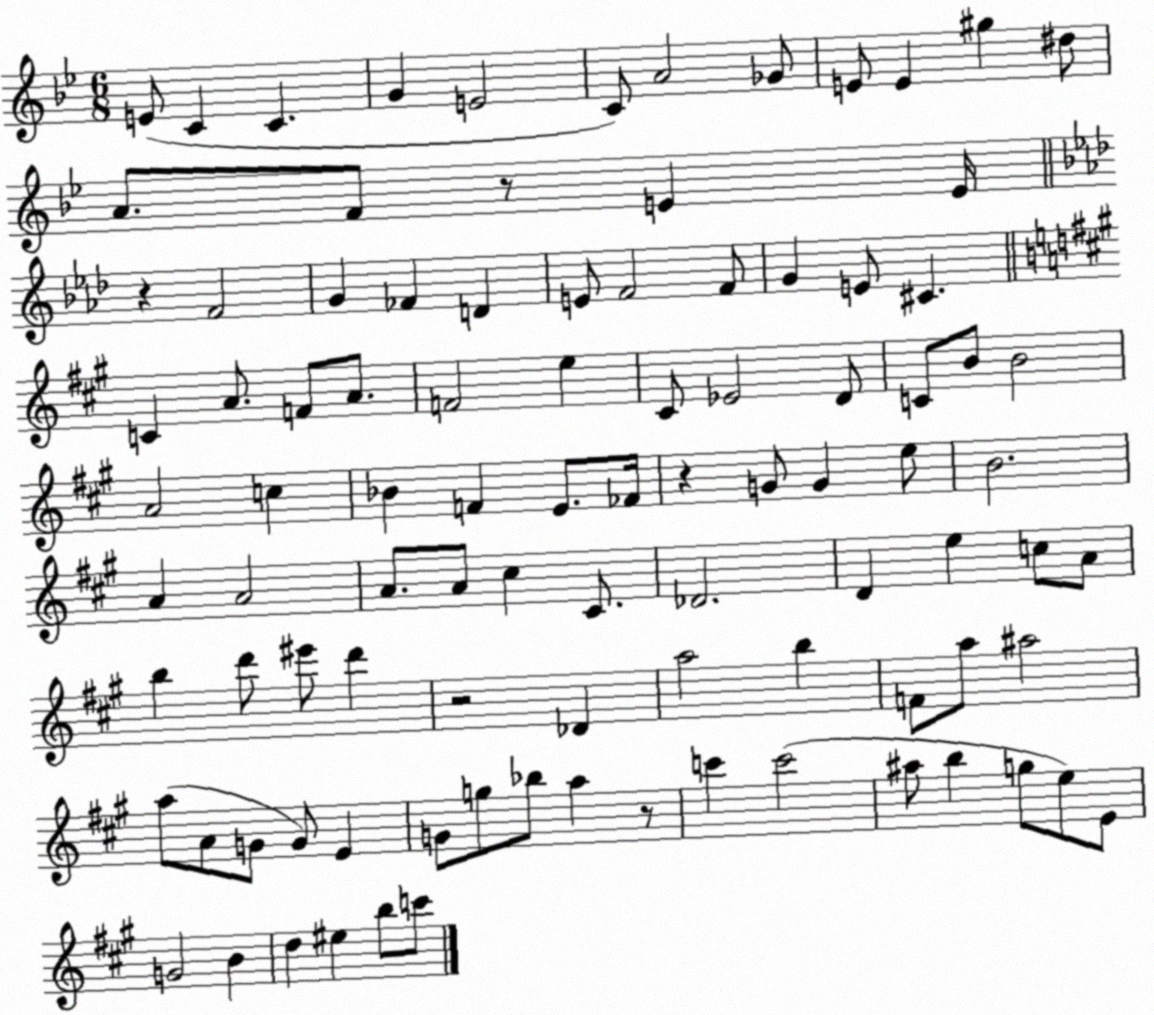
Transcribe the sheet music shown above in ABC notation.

X:1
T:
M:6/8
L:1/8
K:Bb
(=E C2 C3 | G2 =E4 | C) A4 _G | =E =E2 ^g2 ^d |
A3/2 F z =E2 =E/2 ||
K:Fm
z2 F4 | G2 _F2 =D2 | =E F4 F | G2 =E ^C3 ||
K:A
=C2 A3/2 =F A3/2 | =F4 e2 | C _E4 D | =C B B4 |
A4 =c2 | _B2 =F2 E3/2 _F/2 | z2 =G =G2 e | B6 |
A2 A4 | A3/2 A c2 C3/2 | _D6 | D2 e2 =c A |
b2 d' ^e' d'2 | z4 _D2 | a4 b2 | =F a ^a4 |
(a A =G =G) E2 | =G =g _b a2 z | =c'2 (=c'4 | ^a b2 =g e) E |
=G4 B2 | d2 ^e2 b =c' |]